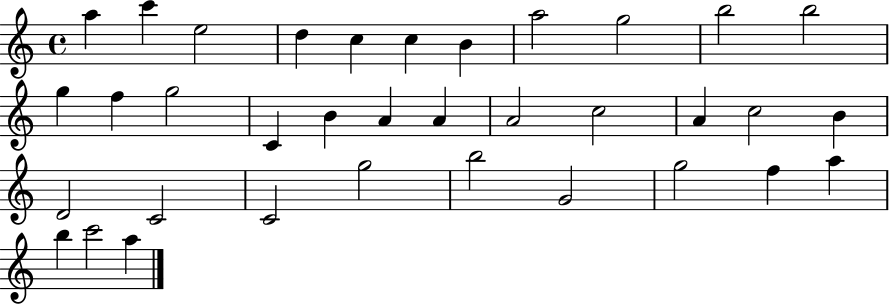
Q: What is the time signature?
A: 4/4